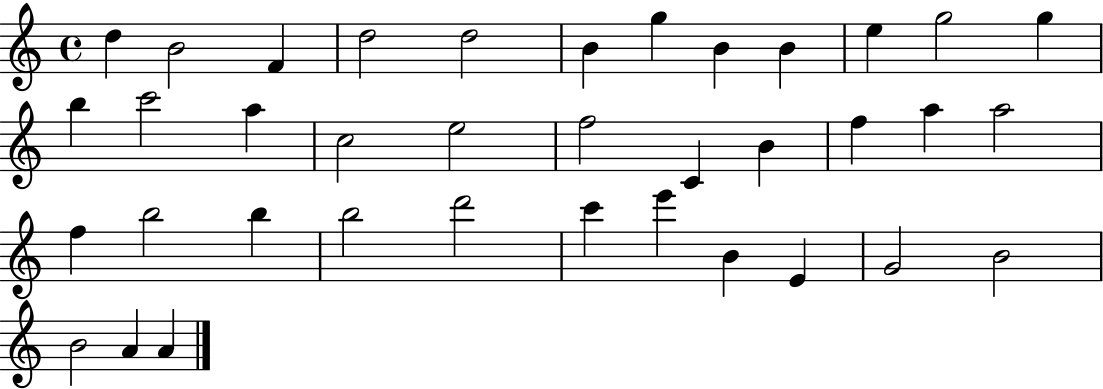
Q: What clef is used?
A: treble